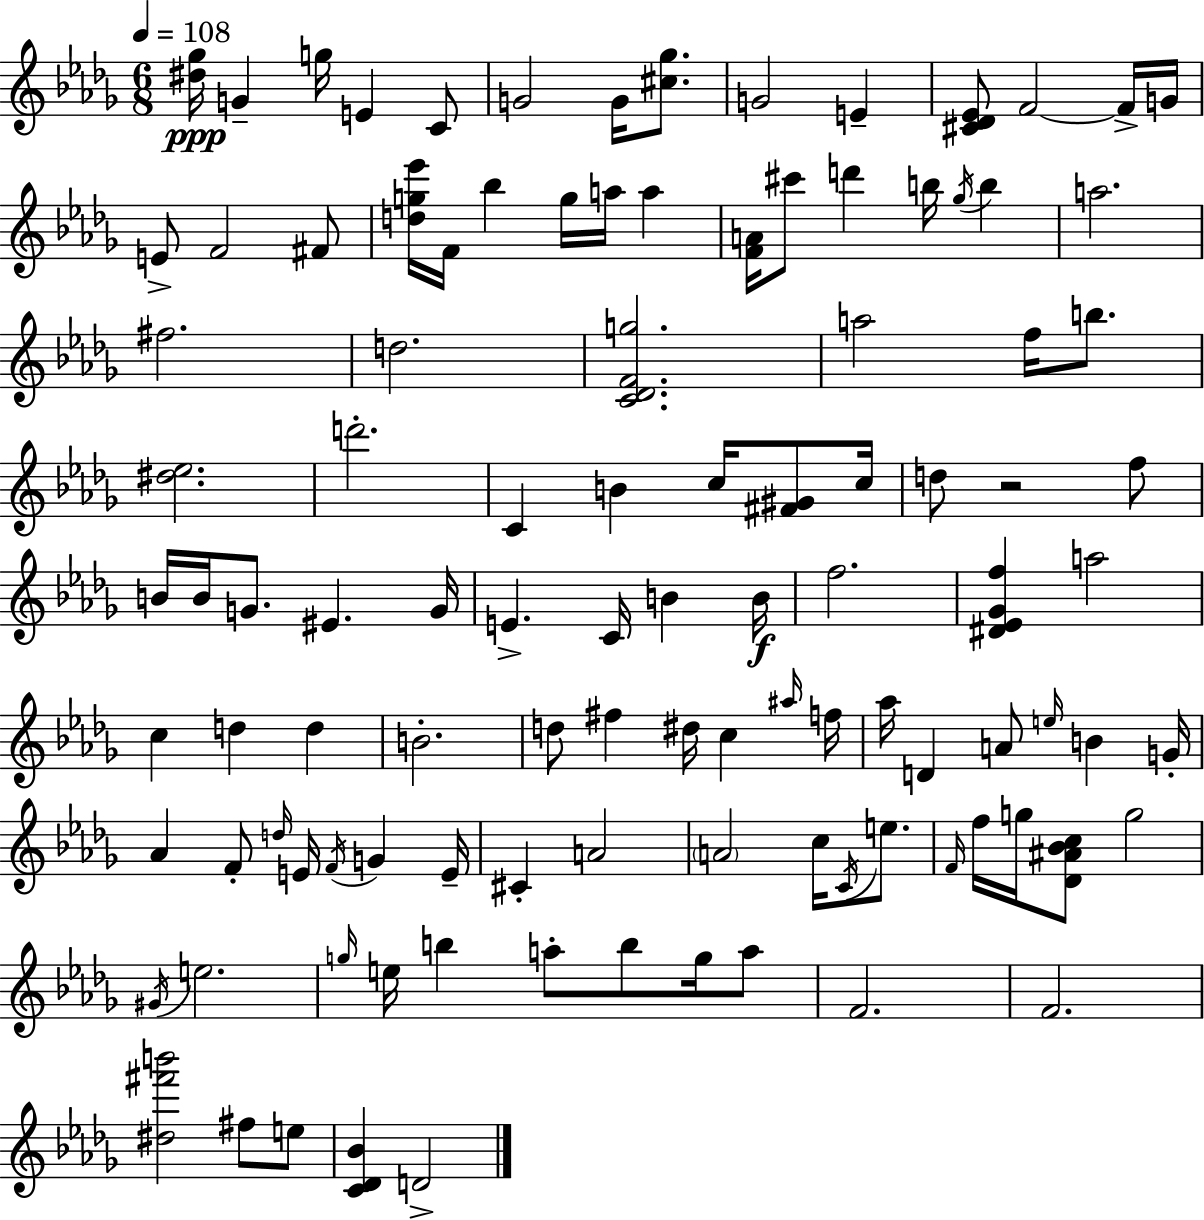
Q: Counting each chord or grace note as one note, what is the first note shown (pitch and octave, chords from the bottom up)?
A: [D#5,Gb5]